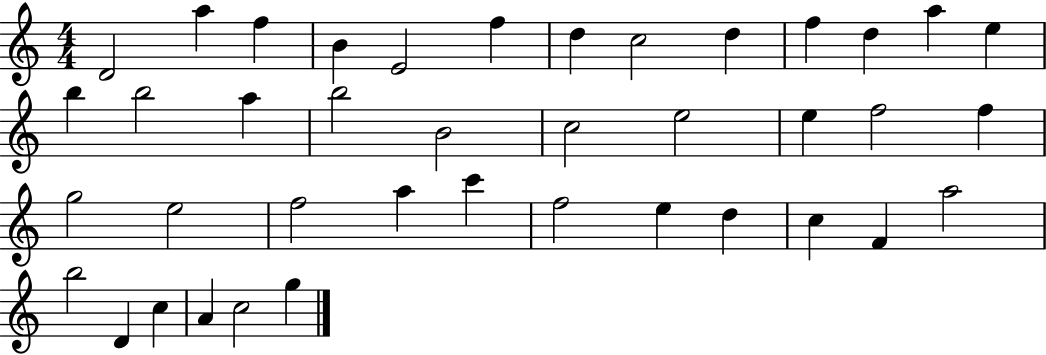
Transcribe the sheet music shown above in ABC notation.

X:1
T:
M:4/4
L:1/8
K:C
D4 a2 f2 | B2 E4 f2 | d2 c4 d2 | f2 d2 a2 e2 |
b2 b4 a2 | b4 B4 | c4 e4 | e2 f4 f2 |
g4 e4 | f4 a2 c'2 | f4 e2 d2 | c2 F2 a4 |
b4 D2 c2 | A2 c4 g2 |]